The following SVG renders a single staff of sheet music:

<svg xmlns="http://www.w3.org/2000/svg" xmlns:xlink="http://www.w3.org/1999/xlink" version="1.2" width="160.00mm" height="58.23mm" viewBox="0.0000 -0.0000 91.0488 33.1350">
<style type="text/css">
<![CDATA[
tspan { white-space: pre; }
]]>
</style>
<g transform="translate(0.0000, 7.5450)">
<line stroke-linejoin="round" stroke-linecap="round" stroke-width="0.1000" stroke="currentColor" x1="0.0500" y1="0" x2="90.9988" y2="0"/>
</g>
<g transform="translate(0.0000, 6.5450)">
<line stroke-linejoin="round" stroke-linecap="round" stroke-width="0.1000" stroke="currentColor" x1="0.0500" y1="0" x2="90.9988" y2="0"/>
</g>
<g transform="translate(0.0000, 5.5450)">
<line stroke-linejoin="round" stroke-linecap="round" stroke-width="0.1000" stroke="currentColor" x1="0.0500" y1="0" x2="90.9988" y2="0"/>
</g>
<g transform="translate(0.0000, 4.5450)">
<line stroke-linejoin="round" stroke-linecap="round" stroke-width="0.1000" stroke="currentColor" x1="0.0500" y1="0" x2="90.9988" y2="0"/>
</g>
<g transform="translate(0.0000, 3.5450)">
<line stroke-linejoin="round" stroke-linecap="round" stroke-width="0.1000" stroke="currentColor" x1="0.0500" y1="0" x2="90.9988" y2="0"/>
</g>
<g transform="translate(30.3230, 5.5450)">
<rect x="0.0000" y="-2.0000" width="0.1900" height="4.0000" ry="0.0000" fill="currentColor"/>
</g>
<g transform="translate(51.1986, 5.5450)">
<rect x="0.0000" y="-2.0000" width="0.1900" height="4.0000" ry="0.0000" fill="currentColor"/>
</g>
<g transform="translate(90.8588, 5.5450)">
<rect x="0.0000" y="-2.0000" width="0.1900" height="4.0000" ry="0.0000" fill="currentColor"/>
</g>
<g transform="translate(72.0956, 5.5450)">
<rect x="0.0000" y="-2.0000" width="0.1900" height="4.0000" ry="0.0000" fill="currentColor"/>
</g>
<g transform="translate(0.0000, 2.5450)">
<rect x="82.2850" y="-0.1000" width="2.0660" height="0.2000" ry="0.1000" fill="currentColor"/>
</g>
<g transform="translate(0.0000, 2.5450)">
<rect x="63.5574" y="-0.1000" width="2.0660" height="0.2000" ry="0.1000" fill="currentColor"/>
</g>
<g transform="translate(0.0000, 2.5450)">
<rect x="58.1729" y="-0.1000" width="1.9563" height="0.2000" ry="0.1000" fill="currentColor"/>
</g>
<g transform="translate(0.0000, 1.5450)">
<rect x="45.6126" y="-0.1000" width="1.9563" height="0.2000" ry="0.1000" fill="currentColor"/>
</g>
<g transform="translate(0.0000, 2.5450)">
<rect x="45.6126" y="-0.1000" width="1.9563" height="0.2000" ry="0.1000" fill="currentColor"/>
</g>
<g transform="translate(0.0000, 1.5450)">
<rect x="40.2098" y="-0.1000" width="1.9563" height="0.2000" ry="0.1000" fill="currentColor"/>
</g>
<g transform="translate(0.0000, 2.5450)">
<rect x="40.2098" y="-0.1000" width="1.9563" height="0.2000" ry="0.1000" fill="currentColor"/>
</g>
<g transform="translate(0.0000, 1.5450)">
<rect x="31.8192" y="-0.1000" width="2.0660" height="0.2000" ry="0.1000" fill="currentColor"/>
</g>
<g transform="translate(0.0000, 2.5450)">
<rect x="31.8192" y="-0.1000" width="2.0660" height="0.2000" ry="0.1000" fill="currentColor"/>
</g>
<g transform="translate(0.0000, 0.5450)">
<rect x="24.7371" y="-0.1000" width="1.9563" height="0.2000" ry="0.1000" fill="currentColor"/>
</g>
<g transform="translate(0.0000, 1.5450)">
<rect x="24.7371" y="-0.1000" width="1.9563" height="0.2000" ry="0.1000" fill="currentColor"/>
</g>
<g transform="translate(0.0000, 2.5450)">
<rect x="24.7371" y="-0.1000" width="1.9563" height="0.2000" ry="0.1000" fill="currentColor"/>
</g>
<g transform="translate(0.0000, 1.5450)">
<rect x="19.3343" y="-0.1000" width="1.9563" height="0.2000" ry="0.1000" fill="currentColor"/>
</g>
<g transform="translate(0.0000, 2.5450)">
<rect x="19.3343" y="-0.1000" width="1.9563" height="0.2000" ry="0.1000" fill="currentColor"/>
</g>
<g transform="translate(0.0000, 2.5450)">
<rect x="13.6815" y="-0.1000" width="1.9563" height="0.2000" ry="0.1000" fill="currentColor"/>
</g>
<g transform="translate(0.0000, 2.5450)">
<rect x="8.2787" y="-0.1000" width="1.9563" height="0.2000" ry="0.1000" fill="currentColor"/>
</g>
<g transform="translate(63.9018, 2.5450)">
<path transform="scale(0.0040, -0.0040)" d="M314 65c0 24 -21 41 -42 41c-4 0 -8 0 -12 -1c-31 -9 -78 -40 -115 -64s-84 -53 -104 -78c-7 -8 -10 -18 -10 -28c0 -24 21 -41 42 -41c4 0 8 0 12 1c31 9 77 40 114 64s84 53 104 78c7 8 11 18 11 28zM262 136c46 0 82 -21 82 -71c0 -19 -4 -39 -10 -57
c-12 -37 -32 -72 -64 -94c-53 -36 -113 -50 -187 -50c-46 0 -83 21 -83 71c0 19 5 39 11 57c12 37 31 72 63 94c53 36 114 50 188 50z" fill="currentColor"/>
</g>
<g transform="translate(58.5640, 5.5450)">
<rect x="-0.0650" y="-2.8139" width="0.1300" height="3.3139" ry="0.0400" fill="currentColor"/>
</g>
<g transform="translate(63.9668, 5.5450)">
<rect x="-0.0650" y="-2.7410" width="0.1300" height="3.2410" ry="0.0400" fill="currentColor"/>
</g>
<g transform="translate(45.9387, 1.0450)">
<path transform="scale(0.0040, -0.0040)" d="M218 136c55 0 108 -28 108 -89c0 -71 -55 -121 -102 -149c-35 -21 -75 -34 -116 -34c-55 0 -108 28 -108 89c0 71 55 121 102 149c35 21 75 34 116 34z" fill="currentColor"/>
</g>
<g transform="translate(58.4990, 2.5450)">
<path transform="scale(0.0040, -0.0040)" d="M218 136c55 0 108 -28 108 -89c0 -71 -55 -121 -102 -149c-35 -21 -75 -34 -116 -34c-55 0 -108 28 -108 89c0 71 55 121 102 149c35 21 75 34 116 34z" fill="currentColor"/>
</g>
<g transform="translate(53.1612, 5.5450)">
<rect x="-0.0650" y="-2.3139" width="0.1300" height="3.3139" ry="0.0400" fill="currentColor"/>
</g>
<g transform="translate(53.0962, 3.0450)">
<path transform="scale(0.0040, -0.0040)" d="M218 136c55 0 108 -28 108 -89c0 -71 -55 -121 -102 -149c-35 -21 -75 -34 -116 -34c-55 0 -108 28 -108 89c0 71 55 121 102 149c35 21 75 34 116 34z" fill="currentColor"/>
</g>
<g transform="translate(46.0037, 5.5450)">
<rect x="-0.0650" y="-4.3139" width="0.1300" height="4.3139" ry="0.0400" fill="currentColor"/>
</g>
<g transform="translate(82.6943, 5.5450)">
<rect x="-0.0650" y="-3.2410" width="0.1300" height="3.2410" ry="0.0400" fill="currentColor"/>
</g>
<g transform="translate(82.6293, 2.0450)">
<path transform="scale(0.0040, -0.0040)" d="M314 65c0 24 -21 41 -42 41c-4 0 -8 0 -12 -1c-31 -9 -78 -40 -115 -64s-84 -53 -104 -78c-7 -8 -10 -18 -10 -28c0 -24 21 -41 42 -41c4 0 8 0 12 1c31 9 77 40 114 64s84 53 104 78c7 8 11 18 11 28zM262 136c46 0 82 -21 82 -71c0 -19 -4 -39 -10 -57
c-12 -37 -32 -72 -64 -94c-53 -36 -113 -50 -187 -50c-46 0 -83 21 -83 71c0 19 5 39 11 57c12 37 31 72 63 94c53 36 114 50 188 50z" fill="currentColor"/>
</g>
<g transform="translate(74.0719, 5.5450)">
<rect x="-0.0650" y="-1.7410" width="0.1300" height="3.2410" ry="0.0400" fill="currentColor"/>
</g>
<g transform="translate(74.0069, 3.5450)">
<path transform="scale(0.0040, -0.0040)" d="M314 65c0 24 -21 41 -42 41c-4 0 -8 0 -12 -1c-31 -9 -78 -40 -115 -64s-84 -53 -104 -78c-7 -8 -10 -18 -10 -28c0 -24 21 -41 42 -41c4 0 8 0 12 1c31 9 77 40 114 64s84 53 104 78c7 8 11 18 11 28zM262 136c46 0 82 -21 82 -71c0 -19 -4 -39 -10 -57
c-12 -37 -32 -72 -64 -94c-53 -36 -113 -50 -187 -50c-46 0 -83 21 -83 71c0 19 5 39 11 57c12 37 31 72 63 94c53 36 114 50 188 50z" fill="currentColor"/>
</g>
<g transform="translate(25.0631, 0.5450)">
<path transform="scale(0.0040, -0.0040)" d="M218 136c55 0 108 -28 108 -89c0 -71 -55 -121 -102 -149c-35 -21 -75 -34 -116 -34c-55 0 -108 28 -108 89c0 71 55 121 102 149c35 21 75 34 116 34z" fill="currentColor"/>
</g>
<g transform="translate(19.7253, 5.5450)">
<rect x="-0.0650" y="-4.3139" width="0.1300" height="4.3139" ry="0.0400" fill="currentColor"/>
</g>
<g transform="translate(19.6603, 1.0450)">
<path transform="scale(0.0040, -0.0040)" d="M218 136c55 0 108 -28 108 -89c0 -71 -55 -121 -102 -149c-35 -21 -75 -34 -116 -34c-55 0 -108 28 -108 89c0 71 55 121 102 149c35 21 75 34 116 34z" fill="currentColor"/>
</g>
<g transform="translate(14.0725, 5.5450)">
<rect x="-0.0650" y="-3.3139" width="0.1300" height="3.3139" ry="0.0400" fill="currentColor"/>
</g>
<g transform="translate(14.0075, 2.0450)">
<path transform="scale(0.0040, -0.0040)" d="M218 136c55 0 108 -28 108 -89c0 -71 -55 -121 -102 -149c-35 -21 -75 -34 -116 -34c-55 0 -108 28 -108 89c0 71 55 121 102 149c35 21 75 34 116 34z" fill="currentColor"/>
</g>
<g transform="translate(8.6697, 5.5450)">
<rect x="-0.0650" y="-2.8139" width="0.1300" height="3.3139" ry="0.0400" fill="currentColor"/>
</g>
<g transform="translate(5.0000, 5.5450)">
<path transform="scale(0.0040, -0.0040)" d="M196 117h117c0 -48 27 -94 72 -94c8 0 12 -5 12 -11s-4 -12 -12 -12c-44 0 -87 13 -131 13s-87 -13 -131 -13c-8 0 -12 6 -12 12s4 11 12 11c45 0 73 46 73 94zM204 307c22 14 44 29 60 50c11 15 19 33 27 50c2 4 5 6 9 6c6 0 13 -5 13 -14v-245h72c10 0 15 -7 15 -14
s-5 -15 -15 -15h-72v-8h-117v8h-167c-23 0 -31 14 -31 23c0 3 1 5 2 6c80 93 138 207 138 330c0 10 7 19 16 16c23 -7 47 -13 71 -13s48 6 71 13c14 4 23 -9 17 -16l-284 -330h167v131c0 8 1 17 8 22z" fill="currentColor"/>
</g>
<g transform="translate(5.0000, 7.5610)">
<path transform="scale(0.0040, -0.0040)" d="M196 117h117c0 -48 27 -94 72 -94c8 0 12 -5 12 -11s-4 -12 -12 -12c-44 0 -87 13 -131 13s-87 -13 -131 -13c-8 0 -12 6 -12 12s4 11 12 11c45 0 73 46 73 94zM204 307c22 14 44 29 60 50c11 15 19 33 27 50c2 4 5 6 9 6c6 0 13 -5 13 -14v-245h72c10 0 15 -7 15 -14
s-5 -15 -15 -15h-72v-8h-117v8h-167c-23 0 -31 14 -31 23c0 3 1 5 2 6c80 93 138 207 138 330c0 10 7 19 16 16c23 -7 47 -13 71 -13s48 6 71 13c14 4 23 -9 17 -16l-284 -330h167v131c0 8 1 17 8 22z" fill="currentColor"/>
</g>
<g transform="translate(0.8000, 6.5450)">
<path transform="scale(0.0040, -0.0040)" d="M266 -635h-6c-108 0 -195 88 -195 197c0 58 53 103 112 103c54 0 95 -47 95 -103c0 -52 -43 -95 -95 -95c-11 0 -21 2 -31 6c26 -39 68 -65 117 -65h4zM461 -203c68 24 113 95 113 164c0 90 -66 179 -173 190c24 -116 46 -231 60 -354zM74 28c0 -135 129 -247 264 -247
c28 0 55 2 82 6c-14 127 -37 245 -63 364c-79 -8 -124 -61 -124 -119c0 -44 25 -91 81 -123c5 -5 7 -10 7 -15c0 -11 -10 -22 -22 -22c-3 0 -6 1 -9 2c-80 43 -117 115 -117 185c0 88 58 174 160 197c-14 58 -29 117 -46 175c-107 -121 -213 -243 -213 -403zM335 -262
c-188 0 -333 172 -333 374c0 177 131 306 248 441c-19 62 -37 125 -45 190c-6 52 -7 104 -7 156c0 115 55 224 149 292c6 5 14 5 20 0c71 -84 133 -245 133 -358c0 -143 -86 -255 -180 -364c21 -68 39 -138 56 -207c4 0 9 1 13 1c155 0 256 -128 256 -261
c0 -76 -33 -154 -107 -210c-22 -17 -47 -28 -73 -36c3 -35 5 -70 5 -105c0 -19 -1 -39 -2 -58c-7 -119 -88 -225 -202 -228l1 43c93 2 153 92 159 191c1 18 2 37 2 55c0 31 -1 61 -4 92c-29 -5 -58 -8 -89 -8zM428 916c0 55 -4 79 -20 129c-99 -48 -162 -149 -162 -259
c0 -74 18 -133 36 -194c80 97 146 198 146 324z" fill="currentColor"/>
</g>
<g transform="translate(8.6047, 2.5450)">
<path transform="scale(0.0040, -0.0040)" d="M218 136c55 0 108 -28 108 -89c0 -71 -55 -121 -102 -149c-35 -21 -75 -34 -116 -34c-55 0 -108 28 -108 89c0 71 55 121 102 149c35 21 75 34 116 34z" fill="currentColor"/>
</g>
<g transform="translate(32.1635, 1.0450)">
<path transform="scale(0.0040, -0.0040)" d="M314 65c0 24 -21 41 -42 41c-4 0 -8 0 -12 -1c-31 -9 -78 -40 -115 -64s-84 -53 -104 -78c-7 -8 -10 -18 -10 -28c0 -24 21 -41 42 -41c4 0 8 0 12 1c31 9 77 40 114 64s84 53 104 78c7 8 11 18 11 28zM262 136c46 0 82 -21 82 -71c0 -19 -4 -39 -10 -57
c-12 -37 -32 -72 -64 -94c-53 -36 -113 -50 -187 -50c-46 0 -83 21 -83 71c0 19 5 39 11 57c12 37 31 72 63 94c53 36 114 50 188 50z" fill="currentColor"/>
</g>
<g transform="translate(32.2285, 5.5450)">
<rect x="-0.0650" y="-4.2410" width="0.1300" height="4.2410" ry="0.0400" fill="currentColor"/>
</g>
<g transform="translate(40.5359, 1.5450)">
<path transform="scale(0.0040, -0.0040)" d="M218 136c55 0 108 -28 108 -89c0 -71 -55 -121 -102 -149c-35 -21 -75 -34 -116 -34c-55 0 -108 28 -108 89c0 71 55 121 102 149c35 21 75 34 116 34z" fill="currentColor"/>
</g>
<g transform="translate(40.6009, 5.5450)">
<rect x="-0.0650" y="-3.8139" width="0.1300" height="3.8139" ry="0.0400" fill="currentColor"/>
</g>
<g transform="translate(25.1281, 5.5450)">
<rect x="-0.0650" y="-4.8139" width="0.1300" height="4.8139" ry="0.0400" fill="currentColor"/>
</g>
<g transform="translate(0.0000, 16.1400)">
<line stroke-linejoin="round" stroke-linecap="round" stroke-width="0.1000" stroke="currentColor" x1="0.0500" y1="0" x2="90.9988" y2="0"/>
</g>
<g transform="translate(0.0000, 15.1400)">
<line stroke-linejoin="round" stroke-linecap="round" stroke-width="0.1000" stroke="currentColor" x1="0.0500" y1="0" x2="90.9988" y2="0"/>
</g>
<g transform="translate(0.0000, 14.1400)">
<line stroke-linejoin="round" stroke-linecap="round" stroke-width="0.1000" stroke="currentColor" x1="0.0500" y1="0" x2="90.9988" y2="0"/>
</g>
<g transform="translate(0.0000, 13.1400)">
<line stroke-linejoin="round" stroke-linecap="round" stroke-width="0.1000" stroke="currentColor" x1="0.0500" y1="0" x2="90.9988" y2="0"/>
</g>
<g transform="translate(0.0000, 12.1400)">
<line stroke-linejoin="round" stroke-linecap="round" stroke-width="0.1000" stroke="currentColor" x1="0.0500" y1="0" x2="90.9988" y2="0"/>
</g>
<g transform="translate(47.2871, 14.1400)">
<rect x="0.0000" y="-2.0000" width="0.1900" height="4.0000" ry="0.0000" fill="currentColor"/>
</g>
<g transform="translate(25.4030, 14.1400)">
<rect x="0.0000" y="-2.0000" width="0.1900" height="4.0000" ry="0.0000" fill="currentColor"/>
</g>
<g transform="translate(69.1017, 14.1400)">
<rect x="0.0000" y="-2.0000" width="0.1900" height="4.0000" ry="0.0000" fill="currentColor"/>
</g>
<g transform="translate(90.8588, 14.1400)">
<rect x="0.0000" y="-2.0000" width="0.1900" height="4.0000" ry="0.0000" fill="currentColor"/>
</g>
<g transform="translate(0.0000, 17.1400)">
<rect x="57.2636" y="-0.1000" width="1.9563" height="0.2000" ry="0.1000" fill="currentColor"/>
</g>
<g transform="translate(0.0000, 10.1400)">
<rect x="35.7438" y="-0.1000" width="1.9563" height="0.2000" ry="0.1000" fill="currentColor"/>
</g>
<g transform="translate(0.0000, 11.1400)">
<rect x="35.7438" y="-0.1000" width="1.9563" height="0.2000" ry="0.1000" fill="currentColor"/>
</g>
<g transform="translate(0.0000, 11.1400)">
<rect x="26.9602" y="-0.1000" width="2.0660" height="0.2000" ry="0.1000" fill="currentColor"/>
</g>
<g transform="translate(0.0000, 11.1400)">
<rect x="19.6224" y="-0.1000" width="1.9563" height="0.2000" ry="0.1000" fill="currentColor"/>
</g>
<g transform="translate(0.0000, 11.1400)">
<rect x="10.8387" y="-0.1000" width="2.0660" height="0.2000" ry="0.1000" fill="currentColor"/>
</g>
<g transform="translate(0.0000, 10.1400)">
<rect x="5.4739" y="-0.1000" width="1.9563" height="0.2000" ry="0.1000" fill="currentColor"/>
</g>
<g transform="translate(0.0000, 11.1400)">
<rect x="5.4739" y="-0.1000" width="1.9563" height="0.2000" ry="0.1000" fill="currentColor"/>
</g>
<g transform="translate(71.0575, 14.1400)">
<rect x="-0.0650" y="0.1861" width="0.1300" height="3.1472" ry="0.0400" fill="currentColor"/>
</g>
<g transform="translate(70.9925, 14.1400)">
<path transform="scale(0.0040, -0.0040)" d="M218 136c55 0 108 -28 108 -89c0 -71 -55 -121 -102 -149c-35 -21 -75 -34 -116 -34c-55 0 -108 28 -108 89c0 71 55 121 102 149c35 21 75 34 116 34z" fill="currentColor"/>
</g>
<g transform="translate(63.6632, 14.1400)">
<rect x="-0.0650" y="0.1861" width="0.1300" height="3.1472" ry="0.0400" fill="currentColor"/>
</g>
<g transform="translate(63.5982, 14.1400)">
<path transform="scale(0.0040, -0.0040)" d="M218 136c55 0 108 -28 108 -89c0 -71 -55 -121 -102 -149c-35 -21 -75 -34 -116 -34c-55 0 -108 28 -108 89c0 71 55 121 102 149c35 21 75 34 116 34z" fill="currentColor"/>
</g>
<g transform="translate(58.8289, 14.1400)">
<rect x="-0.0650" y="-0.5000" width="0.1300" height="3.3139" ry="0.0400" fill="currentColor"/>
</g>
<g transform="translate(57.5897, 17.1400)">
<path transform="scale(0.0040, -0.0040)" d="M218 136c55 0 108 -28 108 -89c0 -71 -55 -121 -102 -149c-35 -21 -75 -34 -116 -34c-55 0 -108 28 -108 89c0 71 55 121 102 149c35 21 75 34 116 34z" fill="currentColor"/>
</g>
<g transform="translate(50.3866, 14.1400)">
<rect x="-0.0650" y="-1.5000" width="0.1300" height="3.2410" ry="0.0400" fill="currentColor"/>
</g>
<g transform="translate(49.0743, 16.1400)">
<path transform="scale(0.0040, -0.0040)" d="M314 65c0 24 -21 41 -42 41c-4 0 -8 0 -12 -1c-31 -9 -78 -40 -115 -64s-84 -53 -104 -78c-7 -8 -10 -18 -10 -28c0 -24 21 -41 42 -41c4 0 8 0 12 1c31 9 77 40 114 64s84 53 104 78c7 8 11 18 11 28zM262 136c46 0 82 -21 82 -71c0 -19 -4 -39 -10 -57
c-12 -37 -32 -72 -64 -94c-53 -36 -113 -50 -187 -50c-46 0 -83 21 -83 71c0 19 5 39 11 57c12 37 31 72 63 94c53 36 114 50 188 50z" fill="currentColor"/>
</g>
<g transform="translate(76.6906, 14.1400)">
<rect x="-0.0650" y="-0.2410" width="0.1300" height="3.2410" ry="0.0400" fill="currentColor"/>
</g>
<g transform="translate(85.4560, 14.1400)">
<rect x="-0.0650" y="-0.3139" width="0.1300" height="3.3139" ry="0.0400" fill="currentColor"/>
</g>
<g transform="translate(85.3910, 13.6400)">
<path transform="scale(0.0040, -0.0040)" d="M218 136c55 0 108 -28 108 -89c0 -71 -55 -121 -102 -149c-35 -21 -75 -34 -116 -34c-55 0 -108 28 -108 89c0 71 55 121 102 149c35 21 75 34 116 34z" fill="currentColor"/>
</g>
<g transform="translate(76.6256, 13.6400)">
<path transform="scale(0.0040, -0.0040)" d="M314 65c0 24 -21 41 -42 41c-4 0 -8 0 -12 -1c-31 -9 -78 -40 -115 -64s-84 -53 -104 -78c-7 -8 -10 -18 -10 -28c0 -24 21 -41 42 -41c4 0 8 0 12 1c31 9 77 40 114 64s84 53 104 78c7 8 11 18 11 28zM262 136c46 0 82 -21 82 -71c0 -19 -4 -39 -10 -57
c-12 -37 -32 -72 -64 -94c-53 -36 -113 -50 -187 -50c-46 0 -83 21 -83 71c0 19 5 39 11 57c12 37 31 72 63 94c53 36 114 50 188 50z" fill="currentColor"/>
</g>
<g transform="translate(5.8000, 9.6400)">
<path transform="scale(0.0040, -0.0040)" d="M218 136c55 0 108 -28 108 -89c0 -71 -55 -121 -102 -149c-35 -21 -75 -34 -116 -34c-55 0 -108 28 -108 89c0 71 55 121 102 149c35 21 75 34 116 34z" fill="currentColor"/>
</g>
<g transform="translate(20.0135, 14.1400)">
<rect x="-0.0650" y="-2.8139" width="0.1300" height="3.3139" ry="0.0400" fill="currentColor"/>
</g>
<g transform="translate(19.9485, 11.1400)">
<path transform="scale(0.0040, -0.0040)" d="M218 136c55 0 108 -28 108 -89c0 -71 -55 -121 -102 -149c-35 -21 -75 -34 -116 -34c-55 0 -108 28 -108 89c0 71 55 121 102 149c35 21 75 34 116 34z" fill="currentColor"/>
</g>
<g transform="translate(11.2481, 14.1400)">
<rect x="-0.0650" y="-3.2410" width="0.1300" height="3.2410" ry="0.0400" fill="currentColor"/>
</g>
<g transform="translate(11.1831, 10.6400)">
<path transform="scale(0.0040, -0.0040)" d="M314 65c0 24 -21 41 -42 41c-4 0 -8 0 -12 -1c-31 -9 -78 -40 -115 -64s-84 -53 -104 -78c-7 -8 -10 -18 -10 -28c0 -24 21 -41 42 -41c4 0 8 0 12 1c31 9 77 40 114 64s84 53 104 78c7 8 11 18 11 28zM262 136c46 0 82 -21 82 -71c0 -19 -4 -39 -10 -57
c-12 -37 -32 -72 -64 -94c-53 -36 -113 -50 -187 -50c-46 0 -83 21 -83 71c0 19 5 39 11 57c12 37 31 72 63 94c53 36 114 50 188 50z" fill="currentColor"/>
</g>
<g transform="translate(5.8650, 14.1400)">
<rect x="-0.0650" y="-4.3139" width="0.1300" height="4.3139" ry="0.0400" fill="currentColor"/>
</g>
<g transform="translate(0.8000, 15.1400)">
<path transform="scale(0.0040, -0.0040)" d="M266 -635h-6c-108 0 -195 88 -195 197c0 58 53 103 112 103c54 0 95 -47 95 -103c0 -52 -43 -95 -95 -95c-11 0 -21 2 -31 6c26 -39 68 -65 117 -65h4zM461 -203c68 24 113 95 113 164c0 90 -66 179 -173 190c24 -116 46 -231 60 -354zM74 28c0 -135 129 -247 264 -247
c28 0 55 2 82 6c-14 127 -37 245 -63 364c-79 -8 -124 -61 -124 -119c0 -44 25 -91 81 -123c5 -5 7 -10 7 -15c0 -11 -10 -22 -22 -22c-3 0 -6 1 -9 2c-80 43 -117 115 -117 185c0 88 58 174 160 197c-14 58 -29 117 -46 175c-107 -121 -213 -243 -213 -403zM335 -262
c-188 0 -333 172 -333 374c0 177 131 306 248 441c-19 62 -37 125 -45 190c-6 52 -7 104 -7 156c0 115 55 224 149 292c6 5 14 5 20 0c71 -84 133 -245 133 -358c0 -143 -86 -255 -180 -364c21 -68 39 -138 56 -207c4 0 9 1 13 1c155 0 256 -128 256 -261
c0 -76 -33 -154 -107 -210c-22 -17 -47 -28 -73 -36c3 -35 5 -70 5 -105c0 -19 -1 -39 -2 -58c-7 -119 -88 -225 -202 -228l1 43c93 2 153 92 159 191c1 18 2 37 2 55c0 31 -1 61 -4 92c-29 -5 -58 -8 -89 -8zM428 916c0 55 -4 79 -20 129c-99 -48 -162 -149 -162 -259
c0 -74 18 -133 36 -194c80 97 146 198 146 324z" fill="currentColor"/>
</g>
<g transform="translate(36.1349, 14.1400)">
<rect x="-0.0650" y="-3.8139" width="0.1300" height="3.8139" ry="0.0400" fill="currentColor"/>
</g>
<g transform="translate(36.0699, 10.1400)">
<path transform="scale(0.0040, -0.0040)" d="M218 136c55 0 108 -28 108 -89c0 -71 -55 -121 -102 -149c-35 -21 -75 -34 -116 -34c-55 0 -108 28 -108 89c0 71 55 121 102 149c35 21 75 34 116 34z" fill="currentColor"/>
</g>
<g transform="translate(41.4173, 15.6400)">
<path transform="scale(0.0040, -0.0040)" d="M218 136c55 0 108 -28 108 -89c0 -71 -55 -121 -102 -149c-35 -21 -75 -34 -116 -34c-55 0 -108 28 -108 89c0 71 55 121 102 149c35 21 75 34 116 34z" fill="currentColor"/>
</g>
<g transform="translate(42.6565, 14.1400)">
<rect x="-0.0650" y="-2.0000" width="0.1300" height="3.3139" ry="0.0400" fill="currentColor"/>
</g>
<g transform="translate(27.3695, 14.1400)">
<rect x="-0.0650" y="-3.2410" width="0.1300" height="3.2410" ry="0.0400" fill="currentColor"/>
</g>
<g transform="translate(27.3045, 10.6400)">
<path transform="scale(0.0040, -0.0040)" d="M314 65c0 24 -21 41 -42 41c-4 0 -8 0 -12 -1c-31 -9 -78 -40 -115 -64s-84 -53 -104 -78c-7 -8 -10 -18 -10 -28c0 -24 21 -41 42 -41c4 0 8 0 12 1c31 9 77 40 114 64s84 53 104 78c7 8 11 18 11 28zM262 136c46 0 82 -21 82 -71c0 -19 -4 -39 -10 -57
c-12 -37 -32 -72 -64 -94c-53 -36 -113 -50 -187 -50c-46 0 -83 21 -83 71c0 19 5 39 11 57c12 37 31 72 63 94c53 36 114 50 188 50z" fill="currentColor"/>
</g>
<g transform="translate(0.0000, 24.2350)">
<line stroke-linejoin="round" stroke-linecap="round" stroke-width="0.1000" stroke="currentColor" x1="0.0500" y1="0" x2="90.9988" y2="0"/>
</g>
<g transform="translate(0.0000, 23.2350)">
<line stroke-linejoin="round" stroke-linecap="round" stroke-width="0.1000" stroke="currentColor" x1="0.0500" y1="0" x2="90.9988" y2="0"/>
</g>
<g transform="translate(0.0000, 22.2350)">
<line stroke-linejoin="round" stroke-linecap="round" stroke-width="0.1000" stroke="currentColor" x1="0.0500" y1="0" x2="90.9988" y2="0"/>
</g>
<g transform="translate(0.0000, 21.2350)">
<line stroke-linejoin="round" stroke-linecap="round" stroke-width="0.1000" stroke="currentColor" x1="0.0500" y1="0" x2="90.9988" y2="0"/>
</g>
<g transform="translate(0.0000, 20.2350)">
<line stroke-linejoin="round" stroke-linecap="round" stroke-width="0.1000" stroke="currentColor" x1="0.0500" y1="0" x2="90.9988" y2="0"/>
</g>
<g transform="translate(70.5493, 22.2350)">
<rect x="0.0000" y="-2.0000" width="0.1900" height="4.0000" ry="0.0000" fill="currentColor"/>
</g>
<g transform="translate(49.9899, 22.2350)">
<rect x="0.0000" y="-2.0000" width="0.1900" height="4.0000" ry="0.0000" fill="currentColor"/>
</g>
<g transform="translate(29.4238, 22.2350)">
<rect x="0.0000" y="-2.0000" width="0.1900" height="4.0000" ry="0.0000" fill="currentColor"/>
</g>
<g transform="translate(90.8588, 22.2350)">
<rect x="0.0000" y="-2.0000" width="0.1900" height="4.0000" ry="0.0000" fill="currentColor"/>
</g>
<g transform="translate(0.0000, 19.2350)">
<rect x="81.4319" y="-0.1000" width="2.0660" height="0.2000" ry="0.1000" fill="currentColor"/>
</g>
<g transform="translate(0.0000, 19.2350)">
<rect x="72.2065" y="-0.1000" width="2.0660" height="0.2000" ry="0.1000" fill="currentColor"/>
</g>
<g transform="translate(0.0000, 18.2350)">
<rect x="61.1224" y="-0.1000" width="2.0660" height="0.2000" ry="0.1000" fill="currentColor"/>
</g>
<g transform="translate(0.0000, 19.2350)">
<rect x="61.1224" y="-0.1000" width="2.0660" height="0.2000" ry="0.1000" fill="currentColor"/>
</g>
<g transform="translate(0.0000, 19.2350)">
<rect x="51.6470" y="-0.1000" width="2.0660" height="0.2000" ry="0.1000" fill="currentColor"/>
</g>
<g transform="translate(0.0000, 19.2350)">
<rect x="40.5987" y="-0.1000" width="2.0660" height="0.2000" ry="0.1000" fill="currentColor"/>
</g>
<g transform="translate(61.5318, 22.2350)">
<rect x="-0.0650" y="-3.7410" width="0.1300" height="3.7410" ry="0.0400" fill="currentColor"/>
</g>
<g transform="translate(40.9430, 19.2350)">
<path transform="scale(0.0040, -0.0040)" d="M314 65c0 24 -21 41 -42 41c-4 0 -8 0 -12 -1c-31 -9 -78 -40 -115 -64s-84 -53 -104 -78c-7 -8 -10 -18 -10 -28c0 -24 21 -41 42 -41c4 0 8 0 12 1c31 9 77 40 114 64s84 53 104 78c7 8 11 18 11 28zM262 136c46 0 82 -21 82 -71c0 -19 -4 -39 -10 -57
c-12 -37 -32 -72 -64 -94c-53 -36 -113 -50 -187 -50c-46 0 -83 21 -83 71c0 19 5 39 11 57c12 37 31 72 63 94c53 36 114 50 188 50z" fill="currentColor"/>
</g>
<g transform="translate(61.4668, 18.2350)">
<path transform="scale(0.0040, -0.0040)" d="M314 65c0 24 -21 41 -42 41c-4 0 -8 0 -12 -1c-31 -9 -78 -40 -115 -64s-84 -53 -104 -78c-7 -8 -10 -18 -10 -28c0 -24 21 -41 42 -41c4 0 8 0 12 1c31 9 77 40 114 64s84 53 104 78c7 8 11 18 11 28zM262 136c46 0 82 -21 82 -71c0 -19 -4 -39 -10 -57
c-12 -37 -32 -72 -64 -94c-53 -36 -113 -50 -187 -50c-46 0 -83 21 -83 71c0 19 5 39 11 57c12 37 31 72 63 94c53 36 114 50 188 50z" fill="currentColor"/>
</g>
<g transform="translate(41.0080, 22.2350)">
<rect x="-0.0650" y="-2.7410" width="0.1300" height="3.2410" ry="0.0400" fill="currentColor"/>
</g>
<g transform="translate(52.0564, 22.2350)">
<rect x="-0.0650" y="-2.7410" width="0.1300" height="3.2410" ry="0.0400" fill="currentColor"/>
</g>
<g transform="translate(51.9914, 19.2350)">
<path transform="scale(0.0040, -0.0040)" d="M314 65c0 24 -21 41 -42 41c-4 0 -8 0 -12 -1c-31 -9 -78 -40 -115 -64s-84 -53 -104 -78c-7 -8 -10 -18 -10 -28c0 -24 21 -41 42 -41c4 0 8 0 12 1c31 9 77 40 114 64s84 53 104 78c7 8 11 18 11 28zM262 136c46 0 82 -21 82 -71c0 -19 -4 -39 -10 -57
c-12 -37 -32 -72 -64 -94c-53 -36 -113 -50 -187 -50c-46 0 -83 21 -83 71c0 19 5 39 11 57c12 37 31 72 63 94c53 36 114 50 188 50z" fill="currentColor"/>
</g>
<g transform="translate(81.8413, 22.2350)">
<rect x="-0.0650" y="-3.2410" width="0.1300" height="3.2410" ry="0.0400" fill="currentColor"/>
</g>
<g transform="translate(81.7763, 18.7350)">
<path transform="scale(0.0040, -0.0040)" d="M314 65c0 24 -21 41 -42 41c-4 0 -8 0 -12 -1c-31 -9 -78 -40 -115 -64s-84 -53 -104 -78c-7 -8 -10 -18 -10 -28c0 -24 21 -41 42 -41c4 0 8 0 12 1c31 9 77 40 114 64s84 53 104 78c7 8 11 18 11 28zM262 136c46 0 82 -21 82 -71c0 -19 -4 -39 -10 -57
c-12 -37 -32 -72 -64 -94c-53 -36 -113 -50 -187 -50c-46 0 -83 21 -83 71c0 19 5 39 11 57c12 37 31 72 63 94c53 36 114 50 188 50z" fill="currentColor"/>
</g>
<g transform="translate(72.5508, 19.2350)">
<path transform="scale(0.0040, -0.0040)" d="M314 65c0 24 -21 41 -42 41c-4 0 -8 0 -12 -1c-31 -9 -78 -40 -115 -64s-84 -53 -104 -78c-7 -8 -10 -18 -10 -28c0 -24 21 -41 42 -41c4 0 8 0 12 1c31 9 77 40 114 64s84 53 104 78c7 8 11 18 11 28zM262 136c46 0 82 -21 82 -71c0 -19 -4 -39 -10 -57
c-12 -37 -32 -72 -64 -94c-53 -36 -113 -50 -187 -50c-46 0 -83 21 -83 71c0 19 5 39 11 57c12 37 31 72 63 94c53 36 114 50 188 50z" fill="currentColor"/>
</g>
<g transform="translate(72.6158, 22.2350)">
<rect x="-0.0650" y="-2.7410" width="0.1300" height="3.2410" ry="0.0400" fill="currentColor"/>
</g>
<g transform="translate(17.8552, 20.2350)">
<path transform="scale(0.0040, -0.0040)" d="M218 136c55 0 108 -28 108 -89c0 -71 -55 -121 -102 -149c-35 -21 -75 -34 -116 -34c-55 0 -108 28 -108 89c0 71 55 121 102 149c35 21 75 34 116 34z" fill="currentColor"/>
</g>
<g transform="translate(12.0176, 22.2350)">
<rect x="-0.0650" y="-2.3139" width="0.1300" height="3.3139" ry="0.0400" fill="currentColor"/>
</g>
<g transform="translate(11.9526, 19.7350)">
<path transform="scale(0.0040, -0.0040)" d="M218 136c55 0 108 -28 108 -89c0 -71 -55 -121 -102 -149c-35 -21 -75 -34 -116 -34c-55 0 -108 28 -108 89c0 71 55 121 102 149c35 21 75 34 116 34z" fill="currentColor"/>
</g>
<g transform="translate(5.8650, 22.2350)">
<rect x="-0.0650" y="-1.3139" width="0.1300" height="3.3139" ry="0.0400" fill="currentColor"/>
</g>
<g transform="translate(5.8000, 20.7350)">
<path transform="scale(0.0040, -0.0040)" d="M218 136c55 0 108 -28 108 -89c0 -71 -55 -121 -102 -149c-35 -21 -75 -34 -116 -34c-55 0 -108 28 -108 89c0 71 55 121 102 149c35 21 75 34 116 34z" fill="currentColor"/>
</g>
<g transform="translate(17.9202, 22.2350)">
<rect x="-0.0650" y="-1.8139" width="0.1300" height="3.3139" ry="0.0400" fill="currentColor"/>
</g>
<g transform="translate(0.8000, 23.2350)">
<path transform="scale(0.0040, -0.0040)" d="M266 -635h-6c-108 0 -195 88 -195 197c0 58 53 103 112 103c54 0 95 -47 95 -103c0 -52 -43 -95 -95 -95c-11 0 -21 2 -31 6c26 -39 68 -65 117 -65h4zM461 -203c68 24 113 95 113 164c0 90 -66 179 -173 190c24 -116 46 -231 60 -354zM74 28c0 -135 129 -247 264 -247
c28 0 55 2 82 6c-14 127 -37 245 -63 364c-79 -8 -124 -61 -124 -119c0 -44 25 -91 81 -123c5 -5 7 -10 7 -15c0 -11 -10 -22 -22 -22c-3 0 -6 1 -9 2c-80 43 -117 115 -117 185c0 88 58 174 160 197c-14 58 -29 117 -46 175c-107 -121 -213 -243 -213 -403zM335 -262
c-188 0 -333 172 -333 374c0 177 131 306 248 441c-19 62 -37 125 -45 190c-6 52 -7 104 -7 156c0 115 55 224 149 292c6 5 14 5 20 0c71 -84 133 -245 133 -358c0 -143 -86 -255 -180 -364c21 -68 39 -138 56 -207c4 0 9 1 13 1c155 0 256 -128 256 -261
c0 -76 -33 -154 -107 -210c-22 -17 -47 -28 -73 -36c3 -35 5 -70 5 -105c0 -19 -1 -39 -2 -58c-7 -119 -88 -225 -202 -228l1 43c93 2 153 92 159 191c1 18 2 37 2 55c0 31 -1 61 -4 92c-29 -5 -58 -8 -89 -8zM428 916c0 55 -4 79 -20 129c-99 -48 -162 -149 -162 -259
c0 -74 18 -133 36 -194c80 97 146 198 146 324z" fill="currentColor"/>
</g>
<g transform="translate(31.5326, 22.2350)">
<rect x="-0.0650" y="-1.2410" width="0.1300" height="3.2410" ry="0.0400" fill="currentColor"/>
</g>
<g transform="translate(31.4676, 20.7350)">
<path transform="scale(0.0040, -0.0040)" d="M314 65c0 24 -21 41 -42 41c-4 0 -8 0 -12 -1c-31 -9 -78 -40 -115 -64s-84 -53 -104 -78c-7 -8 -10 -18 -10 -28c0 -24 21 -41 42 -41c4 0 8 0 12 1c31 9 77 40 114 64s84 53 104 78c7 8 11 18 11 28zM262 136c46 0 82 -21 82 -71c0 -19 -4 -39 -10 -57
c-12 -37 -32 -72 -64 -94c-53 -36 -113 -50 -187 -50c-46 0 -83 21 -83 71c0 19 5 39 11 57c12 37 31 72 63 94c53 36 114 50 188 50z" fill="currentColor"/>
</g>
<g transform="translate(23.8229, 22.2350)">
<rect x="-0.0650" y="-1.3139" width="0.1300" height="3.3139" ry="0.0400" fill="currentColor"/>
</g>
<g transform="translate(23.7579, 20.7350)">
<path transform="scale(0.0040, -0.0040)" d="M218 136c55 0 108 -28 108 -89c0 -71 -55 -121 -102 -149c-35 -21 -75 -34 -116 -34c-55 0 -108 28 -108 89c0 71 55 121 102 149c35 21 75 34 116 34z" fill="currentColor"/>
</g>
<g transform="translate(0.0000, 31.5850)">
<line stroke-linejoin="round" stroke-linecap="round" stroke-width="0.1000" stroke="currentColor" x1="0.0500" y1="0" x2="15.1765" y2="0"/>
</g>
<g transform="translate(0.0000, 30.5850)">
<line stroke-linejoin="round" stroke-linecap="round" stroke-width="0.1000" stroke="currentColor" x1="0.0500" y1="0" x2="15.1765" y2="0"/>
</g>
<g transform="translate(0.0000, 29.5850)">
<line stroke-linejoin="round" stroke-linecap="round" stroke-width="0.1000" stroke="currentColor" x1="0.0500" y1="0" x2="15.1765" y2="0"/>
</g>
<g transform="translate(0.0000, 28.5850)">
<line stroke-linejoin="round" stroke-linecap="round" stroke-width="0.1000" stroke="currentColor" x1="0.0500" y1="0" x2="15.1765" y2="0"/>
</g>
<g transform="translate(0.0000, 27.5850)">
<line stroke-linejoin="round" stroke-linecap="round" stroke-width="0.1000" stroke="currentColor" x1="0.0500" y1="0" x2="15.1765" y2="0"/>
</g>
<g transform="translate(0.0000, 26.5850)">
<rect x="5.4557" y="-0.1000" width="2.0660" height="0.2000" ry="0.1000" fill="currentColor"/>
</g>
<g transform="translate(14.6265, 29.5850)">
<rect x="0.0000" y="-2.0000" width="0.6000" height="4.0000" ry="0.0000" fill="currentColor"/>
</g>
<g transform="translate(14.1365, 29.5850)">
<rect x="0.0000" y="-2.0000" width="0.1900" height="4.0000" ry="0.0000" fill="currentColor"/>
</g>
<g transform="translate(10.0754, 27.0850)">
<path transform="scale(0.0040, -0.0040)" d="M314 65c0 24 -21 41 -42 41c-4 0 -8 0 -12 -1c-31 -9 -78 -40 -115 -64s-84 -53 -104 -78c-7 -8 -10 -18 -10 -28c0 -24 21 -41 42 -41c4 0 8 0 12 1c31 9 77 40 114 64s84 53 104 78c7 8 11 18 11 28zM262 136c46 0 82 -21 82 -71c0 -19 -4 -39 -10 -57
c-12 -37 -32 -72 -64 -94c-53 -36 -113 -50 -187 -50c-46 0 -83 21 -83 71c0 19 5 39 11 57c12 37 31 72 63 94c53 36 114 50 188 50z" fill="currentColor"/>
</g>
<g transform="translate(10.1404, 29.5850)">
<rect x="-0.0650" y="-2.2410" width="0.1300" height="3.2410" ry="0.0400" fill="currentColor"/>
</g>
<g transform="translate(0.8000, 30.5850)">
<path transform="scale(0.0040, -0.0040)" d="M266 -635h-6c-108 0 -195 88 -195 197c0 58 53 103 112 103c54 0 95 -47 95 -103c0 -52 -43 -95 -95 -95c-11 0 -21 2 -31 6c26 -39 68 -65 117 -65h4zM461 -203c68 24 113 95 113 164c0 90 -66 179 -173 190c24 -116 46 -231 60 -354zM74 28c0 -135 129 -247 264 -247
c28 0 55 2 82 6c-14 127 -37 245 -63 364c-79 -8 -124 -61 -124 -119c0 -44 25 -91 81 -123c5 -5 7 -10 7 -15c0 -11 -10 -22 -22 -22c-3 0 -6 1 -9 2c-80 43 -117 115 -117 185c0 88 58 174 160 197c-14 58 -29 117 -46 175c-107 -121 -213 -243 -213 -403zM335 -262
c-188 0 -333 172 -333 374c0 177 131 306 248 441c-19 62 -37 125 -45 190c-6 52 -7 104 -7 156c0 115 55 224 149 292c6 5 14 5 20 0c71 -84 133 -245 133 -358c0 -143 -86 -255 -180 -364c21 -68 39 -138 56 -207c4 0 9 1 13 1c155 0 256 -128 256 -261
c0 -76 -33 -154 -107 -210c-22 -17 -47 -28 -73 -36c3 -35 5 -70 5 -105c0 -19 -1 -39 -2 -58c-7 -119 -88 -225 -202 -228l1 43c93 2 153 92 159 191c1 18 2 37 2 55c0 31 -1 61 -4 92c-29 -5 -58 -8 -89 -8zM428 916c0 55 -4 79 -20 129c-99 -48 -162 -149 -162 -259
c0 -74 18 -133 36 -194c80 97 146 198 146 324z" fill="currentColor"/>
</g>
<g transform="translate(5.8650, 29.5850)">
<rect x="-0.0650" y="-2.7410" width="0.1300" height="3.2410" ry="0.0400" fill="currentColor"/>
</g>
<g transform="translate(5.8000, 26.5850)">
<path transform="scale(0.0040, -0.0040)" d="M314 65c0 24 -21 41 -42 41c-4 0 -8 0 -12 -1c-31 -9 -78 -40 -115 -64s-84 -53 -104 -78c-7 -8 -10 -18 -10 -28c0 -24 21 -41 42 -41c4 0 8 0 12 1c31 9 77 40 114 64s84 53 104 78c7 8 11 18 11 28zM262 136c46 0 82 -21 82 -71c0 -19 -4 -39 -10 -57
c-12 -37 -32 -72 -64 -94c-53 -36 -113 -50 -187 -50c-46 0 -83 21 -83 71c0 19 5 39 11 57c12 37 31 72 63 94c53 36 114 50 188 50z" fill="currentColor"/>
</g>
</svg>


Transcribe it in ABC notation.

X:1
T:
M:4/4
L:1/8
K:C
a2 b2 d'2 e'2 | d'4 c'2 d'2 | g2 a2 a4 | f4 b4 |
d'2 b4 a2 | b4 c'2 F2 | E4 C2 B2 | B2 c4 c2 |
e2 g2 f2 e2 | e4 a4 | a4 c'4 | a4 b4 |
a4 g4 |]